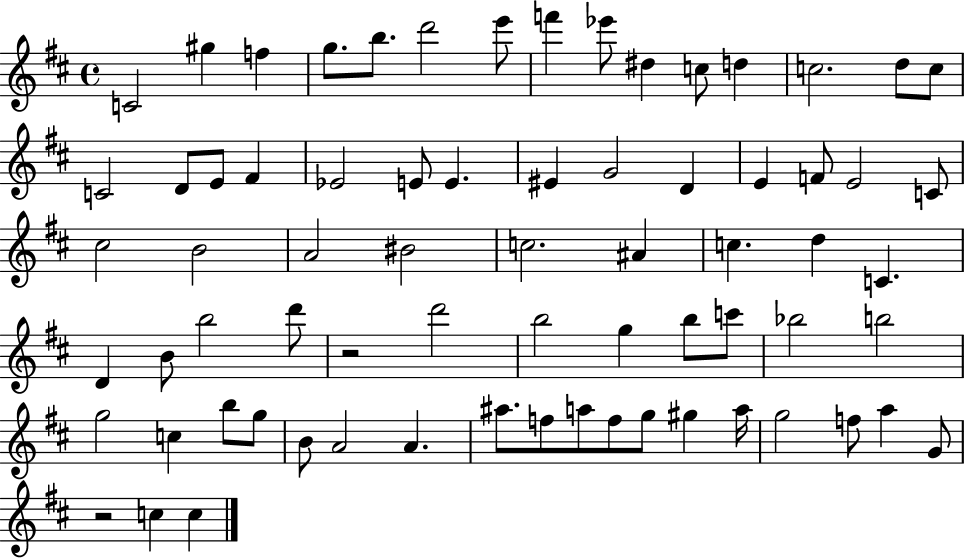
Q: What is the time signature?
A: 4/4